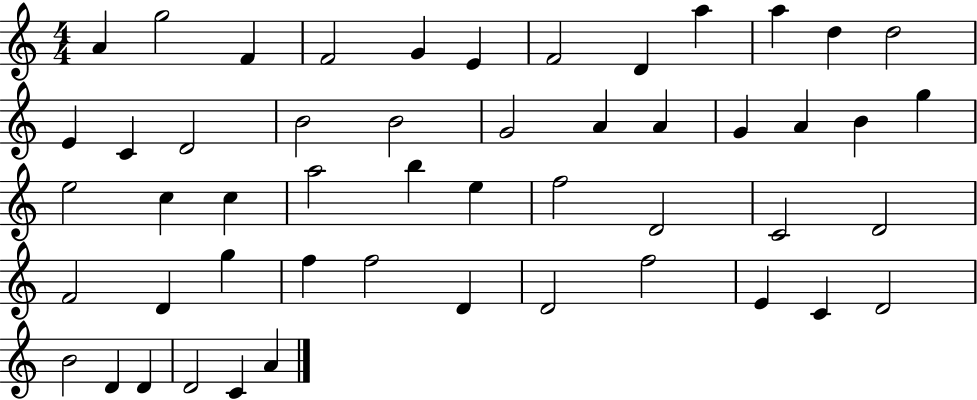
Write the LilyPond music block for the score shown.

{
  \clef treble
  \numericTimeSignature
  \time 4/4
  \key c \major
  a'4 g''2 f'4 | f'2 g'4 e'4 | f'2 d'4 a''4 | a''4 d''4 d''2 | \break e'4 c'4 d'2 | b'2 b'2 | g'2 a'4 a'4 | g'4 a'4 b'4 g''4 | \break e''2 c''4 c''4 | a''2 b''4 e''4 | f''2 d'2 | c'2 d'2 | \break f'2 d'4 g''4 | f''4 f''2 d'4 | d'2 f''2 | e'4 c'4 d'2 | \break b'2 d'4 d'4 | d'2 c'4 a'4 | \bar "|."
}